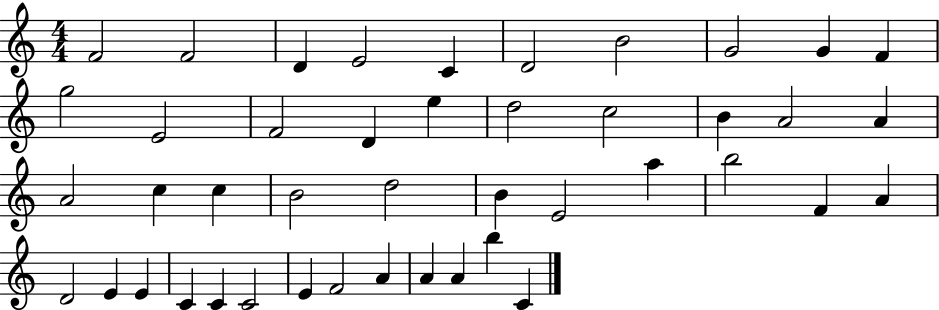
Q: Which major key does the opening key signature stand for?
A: C major